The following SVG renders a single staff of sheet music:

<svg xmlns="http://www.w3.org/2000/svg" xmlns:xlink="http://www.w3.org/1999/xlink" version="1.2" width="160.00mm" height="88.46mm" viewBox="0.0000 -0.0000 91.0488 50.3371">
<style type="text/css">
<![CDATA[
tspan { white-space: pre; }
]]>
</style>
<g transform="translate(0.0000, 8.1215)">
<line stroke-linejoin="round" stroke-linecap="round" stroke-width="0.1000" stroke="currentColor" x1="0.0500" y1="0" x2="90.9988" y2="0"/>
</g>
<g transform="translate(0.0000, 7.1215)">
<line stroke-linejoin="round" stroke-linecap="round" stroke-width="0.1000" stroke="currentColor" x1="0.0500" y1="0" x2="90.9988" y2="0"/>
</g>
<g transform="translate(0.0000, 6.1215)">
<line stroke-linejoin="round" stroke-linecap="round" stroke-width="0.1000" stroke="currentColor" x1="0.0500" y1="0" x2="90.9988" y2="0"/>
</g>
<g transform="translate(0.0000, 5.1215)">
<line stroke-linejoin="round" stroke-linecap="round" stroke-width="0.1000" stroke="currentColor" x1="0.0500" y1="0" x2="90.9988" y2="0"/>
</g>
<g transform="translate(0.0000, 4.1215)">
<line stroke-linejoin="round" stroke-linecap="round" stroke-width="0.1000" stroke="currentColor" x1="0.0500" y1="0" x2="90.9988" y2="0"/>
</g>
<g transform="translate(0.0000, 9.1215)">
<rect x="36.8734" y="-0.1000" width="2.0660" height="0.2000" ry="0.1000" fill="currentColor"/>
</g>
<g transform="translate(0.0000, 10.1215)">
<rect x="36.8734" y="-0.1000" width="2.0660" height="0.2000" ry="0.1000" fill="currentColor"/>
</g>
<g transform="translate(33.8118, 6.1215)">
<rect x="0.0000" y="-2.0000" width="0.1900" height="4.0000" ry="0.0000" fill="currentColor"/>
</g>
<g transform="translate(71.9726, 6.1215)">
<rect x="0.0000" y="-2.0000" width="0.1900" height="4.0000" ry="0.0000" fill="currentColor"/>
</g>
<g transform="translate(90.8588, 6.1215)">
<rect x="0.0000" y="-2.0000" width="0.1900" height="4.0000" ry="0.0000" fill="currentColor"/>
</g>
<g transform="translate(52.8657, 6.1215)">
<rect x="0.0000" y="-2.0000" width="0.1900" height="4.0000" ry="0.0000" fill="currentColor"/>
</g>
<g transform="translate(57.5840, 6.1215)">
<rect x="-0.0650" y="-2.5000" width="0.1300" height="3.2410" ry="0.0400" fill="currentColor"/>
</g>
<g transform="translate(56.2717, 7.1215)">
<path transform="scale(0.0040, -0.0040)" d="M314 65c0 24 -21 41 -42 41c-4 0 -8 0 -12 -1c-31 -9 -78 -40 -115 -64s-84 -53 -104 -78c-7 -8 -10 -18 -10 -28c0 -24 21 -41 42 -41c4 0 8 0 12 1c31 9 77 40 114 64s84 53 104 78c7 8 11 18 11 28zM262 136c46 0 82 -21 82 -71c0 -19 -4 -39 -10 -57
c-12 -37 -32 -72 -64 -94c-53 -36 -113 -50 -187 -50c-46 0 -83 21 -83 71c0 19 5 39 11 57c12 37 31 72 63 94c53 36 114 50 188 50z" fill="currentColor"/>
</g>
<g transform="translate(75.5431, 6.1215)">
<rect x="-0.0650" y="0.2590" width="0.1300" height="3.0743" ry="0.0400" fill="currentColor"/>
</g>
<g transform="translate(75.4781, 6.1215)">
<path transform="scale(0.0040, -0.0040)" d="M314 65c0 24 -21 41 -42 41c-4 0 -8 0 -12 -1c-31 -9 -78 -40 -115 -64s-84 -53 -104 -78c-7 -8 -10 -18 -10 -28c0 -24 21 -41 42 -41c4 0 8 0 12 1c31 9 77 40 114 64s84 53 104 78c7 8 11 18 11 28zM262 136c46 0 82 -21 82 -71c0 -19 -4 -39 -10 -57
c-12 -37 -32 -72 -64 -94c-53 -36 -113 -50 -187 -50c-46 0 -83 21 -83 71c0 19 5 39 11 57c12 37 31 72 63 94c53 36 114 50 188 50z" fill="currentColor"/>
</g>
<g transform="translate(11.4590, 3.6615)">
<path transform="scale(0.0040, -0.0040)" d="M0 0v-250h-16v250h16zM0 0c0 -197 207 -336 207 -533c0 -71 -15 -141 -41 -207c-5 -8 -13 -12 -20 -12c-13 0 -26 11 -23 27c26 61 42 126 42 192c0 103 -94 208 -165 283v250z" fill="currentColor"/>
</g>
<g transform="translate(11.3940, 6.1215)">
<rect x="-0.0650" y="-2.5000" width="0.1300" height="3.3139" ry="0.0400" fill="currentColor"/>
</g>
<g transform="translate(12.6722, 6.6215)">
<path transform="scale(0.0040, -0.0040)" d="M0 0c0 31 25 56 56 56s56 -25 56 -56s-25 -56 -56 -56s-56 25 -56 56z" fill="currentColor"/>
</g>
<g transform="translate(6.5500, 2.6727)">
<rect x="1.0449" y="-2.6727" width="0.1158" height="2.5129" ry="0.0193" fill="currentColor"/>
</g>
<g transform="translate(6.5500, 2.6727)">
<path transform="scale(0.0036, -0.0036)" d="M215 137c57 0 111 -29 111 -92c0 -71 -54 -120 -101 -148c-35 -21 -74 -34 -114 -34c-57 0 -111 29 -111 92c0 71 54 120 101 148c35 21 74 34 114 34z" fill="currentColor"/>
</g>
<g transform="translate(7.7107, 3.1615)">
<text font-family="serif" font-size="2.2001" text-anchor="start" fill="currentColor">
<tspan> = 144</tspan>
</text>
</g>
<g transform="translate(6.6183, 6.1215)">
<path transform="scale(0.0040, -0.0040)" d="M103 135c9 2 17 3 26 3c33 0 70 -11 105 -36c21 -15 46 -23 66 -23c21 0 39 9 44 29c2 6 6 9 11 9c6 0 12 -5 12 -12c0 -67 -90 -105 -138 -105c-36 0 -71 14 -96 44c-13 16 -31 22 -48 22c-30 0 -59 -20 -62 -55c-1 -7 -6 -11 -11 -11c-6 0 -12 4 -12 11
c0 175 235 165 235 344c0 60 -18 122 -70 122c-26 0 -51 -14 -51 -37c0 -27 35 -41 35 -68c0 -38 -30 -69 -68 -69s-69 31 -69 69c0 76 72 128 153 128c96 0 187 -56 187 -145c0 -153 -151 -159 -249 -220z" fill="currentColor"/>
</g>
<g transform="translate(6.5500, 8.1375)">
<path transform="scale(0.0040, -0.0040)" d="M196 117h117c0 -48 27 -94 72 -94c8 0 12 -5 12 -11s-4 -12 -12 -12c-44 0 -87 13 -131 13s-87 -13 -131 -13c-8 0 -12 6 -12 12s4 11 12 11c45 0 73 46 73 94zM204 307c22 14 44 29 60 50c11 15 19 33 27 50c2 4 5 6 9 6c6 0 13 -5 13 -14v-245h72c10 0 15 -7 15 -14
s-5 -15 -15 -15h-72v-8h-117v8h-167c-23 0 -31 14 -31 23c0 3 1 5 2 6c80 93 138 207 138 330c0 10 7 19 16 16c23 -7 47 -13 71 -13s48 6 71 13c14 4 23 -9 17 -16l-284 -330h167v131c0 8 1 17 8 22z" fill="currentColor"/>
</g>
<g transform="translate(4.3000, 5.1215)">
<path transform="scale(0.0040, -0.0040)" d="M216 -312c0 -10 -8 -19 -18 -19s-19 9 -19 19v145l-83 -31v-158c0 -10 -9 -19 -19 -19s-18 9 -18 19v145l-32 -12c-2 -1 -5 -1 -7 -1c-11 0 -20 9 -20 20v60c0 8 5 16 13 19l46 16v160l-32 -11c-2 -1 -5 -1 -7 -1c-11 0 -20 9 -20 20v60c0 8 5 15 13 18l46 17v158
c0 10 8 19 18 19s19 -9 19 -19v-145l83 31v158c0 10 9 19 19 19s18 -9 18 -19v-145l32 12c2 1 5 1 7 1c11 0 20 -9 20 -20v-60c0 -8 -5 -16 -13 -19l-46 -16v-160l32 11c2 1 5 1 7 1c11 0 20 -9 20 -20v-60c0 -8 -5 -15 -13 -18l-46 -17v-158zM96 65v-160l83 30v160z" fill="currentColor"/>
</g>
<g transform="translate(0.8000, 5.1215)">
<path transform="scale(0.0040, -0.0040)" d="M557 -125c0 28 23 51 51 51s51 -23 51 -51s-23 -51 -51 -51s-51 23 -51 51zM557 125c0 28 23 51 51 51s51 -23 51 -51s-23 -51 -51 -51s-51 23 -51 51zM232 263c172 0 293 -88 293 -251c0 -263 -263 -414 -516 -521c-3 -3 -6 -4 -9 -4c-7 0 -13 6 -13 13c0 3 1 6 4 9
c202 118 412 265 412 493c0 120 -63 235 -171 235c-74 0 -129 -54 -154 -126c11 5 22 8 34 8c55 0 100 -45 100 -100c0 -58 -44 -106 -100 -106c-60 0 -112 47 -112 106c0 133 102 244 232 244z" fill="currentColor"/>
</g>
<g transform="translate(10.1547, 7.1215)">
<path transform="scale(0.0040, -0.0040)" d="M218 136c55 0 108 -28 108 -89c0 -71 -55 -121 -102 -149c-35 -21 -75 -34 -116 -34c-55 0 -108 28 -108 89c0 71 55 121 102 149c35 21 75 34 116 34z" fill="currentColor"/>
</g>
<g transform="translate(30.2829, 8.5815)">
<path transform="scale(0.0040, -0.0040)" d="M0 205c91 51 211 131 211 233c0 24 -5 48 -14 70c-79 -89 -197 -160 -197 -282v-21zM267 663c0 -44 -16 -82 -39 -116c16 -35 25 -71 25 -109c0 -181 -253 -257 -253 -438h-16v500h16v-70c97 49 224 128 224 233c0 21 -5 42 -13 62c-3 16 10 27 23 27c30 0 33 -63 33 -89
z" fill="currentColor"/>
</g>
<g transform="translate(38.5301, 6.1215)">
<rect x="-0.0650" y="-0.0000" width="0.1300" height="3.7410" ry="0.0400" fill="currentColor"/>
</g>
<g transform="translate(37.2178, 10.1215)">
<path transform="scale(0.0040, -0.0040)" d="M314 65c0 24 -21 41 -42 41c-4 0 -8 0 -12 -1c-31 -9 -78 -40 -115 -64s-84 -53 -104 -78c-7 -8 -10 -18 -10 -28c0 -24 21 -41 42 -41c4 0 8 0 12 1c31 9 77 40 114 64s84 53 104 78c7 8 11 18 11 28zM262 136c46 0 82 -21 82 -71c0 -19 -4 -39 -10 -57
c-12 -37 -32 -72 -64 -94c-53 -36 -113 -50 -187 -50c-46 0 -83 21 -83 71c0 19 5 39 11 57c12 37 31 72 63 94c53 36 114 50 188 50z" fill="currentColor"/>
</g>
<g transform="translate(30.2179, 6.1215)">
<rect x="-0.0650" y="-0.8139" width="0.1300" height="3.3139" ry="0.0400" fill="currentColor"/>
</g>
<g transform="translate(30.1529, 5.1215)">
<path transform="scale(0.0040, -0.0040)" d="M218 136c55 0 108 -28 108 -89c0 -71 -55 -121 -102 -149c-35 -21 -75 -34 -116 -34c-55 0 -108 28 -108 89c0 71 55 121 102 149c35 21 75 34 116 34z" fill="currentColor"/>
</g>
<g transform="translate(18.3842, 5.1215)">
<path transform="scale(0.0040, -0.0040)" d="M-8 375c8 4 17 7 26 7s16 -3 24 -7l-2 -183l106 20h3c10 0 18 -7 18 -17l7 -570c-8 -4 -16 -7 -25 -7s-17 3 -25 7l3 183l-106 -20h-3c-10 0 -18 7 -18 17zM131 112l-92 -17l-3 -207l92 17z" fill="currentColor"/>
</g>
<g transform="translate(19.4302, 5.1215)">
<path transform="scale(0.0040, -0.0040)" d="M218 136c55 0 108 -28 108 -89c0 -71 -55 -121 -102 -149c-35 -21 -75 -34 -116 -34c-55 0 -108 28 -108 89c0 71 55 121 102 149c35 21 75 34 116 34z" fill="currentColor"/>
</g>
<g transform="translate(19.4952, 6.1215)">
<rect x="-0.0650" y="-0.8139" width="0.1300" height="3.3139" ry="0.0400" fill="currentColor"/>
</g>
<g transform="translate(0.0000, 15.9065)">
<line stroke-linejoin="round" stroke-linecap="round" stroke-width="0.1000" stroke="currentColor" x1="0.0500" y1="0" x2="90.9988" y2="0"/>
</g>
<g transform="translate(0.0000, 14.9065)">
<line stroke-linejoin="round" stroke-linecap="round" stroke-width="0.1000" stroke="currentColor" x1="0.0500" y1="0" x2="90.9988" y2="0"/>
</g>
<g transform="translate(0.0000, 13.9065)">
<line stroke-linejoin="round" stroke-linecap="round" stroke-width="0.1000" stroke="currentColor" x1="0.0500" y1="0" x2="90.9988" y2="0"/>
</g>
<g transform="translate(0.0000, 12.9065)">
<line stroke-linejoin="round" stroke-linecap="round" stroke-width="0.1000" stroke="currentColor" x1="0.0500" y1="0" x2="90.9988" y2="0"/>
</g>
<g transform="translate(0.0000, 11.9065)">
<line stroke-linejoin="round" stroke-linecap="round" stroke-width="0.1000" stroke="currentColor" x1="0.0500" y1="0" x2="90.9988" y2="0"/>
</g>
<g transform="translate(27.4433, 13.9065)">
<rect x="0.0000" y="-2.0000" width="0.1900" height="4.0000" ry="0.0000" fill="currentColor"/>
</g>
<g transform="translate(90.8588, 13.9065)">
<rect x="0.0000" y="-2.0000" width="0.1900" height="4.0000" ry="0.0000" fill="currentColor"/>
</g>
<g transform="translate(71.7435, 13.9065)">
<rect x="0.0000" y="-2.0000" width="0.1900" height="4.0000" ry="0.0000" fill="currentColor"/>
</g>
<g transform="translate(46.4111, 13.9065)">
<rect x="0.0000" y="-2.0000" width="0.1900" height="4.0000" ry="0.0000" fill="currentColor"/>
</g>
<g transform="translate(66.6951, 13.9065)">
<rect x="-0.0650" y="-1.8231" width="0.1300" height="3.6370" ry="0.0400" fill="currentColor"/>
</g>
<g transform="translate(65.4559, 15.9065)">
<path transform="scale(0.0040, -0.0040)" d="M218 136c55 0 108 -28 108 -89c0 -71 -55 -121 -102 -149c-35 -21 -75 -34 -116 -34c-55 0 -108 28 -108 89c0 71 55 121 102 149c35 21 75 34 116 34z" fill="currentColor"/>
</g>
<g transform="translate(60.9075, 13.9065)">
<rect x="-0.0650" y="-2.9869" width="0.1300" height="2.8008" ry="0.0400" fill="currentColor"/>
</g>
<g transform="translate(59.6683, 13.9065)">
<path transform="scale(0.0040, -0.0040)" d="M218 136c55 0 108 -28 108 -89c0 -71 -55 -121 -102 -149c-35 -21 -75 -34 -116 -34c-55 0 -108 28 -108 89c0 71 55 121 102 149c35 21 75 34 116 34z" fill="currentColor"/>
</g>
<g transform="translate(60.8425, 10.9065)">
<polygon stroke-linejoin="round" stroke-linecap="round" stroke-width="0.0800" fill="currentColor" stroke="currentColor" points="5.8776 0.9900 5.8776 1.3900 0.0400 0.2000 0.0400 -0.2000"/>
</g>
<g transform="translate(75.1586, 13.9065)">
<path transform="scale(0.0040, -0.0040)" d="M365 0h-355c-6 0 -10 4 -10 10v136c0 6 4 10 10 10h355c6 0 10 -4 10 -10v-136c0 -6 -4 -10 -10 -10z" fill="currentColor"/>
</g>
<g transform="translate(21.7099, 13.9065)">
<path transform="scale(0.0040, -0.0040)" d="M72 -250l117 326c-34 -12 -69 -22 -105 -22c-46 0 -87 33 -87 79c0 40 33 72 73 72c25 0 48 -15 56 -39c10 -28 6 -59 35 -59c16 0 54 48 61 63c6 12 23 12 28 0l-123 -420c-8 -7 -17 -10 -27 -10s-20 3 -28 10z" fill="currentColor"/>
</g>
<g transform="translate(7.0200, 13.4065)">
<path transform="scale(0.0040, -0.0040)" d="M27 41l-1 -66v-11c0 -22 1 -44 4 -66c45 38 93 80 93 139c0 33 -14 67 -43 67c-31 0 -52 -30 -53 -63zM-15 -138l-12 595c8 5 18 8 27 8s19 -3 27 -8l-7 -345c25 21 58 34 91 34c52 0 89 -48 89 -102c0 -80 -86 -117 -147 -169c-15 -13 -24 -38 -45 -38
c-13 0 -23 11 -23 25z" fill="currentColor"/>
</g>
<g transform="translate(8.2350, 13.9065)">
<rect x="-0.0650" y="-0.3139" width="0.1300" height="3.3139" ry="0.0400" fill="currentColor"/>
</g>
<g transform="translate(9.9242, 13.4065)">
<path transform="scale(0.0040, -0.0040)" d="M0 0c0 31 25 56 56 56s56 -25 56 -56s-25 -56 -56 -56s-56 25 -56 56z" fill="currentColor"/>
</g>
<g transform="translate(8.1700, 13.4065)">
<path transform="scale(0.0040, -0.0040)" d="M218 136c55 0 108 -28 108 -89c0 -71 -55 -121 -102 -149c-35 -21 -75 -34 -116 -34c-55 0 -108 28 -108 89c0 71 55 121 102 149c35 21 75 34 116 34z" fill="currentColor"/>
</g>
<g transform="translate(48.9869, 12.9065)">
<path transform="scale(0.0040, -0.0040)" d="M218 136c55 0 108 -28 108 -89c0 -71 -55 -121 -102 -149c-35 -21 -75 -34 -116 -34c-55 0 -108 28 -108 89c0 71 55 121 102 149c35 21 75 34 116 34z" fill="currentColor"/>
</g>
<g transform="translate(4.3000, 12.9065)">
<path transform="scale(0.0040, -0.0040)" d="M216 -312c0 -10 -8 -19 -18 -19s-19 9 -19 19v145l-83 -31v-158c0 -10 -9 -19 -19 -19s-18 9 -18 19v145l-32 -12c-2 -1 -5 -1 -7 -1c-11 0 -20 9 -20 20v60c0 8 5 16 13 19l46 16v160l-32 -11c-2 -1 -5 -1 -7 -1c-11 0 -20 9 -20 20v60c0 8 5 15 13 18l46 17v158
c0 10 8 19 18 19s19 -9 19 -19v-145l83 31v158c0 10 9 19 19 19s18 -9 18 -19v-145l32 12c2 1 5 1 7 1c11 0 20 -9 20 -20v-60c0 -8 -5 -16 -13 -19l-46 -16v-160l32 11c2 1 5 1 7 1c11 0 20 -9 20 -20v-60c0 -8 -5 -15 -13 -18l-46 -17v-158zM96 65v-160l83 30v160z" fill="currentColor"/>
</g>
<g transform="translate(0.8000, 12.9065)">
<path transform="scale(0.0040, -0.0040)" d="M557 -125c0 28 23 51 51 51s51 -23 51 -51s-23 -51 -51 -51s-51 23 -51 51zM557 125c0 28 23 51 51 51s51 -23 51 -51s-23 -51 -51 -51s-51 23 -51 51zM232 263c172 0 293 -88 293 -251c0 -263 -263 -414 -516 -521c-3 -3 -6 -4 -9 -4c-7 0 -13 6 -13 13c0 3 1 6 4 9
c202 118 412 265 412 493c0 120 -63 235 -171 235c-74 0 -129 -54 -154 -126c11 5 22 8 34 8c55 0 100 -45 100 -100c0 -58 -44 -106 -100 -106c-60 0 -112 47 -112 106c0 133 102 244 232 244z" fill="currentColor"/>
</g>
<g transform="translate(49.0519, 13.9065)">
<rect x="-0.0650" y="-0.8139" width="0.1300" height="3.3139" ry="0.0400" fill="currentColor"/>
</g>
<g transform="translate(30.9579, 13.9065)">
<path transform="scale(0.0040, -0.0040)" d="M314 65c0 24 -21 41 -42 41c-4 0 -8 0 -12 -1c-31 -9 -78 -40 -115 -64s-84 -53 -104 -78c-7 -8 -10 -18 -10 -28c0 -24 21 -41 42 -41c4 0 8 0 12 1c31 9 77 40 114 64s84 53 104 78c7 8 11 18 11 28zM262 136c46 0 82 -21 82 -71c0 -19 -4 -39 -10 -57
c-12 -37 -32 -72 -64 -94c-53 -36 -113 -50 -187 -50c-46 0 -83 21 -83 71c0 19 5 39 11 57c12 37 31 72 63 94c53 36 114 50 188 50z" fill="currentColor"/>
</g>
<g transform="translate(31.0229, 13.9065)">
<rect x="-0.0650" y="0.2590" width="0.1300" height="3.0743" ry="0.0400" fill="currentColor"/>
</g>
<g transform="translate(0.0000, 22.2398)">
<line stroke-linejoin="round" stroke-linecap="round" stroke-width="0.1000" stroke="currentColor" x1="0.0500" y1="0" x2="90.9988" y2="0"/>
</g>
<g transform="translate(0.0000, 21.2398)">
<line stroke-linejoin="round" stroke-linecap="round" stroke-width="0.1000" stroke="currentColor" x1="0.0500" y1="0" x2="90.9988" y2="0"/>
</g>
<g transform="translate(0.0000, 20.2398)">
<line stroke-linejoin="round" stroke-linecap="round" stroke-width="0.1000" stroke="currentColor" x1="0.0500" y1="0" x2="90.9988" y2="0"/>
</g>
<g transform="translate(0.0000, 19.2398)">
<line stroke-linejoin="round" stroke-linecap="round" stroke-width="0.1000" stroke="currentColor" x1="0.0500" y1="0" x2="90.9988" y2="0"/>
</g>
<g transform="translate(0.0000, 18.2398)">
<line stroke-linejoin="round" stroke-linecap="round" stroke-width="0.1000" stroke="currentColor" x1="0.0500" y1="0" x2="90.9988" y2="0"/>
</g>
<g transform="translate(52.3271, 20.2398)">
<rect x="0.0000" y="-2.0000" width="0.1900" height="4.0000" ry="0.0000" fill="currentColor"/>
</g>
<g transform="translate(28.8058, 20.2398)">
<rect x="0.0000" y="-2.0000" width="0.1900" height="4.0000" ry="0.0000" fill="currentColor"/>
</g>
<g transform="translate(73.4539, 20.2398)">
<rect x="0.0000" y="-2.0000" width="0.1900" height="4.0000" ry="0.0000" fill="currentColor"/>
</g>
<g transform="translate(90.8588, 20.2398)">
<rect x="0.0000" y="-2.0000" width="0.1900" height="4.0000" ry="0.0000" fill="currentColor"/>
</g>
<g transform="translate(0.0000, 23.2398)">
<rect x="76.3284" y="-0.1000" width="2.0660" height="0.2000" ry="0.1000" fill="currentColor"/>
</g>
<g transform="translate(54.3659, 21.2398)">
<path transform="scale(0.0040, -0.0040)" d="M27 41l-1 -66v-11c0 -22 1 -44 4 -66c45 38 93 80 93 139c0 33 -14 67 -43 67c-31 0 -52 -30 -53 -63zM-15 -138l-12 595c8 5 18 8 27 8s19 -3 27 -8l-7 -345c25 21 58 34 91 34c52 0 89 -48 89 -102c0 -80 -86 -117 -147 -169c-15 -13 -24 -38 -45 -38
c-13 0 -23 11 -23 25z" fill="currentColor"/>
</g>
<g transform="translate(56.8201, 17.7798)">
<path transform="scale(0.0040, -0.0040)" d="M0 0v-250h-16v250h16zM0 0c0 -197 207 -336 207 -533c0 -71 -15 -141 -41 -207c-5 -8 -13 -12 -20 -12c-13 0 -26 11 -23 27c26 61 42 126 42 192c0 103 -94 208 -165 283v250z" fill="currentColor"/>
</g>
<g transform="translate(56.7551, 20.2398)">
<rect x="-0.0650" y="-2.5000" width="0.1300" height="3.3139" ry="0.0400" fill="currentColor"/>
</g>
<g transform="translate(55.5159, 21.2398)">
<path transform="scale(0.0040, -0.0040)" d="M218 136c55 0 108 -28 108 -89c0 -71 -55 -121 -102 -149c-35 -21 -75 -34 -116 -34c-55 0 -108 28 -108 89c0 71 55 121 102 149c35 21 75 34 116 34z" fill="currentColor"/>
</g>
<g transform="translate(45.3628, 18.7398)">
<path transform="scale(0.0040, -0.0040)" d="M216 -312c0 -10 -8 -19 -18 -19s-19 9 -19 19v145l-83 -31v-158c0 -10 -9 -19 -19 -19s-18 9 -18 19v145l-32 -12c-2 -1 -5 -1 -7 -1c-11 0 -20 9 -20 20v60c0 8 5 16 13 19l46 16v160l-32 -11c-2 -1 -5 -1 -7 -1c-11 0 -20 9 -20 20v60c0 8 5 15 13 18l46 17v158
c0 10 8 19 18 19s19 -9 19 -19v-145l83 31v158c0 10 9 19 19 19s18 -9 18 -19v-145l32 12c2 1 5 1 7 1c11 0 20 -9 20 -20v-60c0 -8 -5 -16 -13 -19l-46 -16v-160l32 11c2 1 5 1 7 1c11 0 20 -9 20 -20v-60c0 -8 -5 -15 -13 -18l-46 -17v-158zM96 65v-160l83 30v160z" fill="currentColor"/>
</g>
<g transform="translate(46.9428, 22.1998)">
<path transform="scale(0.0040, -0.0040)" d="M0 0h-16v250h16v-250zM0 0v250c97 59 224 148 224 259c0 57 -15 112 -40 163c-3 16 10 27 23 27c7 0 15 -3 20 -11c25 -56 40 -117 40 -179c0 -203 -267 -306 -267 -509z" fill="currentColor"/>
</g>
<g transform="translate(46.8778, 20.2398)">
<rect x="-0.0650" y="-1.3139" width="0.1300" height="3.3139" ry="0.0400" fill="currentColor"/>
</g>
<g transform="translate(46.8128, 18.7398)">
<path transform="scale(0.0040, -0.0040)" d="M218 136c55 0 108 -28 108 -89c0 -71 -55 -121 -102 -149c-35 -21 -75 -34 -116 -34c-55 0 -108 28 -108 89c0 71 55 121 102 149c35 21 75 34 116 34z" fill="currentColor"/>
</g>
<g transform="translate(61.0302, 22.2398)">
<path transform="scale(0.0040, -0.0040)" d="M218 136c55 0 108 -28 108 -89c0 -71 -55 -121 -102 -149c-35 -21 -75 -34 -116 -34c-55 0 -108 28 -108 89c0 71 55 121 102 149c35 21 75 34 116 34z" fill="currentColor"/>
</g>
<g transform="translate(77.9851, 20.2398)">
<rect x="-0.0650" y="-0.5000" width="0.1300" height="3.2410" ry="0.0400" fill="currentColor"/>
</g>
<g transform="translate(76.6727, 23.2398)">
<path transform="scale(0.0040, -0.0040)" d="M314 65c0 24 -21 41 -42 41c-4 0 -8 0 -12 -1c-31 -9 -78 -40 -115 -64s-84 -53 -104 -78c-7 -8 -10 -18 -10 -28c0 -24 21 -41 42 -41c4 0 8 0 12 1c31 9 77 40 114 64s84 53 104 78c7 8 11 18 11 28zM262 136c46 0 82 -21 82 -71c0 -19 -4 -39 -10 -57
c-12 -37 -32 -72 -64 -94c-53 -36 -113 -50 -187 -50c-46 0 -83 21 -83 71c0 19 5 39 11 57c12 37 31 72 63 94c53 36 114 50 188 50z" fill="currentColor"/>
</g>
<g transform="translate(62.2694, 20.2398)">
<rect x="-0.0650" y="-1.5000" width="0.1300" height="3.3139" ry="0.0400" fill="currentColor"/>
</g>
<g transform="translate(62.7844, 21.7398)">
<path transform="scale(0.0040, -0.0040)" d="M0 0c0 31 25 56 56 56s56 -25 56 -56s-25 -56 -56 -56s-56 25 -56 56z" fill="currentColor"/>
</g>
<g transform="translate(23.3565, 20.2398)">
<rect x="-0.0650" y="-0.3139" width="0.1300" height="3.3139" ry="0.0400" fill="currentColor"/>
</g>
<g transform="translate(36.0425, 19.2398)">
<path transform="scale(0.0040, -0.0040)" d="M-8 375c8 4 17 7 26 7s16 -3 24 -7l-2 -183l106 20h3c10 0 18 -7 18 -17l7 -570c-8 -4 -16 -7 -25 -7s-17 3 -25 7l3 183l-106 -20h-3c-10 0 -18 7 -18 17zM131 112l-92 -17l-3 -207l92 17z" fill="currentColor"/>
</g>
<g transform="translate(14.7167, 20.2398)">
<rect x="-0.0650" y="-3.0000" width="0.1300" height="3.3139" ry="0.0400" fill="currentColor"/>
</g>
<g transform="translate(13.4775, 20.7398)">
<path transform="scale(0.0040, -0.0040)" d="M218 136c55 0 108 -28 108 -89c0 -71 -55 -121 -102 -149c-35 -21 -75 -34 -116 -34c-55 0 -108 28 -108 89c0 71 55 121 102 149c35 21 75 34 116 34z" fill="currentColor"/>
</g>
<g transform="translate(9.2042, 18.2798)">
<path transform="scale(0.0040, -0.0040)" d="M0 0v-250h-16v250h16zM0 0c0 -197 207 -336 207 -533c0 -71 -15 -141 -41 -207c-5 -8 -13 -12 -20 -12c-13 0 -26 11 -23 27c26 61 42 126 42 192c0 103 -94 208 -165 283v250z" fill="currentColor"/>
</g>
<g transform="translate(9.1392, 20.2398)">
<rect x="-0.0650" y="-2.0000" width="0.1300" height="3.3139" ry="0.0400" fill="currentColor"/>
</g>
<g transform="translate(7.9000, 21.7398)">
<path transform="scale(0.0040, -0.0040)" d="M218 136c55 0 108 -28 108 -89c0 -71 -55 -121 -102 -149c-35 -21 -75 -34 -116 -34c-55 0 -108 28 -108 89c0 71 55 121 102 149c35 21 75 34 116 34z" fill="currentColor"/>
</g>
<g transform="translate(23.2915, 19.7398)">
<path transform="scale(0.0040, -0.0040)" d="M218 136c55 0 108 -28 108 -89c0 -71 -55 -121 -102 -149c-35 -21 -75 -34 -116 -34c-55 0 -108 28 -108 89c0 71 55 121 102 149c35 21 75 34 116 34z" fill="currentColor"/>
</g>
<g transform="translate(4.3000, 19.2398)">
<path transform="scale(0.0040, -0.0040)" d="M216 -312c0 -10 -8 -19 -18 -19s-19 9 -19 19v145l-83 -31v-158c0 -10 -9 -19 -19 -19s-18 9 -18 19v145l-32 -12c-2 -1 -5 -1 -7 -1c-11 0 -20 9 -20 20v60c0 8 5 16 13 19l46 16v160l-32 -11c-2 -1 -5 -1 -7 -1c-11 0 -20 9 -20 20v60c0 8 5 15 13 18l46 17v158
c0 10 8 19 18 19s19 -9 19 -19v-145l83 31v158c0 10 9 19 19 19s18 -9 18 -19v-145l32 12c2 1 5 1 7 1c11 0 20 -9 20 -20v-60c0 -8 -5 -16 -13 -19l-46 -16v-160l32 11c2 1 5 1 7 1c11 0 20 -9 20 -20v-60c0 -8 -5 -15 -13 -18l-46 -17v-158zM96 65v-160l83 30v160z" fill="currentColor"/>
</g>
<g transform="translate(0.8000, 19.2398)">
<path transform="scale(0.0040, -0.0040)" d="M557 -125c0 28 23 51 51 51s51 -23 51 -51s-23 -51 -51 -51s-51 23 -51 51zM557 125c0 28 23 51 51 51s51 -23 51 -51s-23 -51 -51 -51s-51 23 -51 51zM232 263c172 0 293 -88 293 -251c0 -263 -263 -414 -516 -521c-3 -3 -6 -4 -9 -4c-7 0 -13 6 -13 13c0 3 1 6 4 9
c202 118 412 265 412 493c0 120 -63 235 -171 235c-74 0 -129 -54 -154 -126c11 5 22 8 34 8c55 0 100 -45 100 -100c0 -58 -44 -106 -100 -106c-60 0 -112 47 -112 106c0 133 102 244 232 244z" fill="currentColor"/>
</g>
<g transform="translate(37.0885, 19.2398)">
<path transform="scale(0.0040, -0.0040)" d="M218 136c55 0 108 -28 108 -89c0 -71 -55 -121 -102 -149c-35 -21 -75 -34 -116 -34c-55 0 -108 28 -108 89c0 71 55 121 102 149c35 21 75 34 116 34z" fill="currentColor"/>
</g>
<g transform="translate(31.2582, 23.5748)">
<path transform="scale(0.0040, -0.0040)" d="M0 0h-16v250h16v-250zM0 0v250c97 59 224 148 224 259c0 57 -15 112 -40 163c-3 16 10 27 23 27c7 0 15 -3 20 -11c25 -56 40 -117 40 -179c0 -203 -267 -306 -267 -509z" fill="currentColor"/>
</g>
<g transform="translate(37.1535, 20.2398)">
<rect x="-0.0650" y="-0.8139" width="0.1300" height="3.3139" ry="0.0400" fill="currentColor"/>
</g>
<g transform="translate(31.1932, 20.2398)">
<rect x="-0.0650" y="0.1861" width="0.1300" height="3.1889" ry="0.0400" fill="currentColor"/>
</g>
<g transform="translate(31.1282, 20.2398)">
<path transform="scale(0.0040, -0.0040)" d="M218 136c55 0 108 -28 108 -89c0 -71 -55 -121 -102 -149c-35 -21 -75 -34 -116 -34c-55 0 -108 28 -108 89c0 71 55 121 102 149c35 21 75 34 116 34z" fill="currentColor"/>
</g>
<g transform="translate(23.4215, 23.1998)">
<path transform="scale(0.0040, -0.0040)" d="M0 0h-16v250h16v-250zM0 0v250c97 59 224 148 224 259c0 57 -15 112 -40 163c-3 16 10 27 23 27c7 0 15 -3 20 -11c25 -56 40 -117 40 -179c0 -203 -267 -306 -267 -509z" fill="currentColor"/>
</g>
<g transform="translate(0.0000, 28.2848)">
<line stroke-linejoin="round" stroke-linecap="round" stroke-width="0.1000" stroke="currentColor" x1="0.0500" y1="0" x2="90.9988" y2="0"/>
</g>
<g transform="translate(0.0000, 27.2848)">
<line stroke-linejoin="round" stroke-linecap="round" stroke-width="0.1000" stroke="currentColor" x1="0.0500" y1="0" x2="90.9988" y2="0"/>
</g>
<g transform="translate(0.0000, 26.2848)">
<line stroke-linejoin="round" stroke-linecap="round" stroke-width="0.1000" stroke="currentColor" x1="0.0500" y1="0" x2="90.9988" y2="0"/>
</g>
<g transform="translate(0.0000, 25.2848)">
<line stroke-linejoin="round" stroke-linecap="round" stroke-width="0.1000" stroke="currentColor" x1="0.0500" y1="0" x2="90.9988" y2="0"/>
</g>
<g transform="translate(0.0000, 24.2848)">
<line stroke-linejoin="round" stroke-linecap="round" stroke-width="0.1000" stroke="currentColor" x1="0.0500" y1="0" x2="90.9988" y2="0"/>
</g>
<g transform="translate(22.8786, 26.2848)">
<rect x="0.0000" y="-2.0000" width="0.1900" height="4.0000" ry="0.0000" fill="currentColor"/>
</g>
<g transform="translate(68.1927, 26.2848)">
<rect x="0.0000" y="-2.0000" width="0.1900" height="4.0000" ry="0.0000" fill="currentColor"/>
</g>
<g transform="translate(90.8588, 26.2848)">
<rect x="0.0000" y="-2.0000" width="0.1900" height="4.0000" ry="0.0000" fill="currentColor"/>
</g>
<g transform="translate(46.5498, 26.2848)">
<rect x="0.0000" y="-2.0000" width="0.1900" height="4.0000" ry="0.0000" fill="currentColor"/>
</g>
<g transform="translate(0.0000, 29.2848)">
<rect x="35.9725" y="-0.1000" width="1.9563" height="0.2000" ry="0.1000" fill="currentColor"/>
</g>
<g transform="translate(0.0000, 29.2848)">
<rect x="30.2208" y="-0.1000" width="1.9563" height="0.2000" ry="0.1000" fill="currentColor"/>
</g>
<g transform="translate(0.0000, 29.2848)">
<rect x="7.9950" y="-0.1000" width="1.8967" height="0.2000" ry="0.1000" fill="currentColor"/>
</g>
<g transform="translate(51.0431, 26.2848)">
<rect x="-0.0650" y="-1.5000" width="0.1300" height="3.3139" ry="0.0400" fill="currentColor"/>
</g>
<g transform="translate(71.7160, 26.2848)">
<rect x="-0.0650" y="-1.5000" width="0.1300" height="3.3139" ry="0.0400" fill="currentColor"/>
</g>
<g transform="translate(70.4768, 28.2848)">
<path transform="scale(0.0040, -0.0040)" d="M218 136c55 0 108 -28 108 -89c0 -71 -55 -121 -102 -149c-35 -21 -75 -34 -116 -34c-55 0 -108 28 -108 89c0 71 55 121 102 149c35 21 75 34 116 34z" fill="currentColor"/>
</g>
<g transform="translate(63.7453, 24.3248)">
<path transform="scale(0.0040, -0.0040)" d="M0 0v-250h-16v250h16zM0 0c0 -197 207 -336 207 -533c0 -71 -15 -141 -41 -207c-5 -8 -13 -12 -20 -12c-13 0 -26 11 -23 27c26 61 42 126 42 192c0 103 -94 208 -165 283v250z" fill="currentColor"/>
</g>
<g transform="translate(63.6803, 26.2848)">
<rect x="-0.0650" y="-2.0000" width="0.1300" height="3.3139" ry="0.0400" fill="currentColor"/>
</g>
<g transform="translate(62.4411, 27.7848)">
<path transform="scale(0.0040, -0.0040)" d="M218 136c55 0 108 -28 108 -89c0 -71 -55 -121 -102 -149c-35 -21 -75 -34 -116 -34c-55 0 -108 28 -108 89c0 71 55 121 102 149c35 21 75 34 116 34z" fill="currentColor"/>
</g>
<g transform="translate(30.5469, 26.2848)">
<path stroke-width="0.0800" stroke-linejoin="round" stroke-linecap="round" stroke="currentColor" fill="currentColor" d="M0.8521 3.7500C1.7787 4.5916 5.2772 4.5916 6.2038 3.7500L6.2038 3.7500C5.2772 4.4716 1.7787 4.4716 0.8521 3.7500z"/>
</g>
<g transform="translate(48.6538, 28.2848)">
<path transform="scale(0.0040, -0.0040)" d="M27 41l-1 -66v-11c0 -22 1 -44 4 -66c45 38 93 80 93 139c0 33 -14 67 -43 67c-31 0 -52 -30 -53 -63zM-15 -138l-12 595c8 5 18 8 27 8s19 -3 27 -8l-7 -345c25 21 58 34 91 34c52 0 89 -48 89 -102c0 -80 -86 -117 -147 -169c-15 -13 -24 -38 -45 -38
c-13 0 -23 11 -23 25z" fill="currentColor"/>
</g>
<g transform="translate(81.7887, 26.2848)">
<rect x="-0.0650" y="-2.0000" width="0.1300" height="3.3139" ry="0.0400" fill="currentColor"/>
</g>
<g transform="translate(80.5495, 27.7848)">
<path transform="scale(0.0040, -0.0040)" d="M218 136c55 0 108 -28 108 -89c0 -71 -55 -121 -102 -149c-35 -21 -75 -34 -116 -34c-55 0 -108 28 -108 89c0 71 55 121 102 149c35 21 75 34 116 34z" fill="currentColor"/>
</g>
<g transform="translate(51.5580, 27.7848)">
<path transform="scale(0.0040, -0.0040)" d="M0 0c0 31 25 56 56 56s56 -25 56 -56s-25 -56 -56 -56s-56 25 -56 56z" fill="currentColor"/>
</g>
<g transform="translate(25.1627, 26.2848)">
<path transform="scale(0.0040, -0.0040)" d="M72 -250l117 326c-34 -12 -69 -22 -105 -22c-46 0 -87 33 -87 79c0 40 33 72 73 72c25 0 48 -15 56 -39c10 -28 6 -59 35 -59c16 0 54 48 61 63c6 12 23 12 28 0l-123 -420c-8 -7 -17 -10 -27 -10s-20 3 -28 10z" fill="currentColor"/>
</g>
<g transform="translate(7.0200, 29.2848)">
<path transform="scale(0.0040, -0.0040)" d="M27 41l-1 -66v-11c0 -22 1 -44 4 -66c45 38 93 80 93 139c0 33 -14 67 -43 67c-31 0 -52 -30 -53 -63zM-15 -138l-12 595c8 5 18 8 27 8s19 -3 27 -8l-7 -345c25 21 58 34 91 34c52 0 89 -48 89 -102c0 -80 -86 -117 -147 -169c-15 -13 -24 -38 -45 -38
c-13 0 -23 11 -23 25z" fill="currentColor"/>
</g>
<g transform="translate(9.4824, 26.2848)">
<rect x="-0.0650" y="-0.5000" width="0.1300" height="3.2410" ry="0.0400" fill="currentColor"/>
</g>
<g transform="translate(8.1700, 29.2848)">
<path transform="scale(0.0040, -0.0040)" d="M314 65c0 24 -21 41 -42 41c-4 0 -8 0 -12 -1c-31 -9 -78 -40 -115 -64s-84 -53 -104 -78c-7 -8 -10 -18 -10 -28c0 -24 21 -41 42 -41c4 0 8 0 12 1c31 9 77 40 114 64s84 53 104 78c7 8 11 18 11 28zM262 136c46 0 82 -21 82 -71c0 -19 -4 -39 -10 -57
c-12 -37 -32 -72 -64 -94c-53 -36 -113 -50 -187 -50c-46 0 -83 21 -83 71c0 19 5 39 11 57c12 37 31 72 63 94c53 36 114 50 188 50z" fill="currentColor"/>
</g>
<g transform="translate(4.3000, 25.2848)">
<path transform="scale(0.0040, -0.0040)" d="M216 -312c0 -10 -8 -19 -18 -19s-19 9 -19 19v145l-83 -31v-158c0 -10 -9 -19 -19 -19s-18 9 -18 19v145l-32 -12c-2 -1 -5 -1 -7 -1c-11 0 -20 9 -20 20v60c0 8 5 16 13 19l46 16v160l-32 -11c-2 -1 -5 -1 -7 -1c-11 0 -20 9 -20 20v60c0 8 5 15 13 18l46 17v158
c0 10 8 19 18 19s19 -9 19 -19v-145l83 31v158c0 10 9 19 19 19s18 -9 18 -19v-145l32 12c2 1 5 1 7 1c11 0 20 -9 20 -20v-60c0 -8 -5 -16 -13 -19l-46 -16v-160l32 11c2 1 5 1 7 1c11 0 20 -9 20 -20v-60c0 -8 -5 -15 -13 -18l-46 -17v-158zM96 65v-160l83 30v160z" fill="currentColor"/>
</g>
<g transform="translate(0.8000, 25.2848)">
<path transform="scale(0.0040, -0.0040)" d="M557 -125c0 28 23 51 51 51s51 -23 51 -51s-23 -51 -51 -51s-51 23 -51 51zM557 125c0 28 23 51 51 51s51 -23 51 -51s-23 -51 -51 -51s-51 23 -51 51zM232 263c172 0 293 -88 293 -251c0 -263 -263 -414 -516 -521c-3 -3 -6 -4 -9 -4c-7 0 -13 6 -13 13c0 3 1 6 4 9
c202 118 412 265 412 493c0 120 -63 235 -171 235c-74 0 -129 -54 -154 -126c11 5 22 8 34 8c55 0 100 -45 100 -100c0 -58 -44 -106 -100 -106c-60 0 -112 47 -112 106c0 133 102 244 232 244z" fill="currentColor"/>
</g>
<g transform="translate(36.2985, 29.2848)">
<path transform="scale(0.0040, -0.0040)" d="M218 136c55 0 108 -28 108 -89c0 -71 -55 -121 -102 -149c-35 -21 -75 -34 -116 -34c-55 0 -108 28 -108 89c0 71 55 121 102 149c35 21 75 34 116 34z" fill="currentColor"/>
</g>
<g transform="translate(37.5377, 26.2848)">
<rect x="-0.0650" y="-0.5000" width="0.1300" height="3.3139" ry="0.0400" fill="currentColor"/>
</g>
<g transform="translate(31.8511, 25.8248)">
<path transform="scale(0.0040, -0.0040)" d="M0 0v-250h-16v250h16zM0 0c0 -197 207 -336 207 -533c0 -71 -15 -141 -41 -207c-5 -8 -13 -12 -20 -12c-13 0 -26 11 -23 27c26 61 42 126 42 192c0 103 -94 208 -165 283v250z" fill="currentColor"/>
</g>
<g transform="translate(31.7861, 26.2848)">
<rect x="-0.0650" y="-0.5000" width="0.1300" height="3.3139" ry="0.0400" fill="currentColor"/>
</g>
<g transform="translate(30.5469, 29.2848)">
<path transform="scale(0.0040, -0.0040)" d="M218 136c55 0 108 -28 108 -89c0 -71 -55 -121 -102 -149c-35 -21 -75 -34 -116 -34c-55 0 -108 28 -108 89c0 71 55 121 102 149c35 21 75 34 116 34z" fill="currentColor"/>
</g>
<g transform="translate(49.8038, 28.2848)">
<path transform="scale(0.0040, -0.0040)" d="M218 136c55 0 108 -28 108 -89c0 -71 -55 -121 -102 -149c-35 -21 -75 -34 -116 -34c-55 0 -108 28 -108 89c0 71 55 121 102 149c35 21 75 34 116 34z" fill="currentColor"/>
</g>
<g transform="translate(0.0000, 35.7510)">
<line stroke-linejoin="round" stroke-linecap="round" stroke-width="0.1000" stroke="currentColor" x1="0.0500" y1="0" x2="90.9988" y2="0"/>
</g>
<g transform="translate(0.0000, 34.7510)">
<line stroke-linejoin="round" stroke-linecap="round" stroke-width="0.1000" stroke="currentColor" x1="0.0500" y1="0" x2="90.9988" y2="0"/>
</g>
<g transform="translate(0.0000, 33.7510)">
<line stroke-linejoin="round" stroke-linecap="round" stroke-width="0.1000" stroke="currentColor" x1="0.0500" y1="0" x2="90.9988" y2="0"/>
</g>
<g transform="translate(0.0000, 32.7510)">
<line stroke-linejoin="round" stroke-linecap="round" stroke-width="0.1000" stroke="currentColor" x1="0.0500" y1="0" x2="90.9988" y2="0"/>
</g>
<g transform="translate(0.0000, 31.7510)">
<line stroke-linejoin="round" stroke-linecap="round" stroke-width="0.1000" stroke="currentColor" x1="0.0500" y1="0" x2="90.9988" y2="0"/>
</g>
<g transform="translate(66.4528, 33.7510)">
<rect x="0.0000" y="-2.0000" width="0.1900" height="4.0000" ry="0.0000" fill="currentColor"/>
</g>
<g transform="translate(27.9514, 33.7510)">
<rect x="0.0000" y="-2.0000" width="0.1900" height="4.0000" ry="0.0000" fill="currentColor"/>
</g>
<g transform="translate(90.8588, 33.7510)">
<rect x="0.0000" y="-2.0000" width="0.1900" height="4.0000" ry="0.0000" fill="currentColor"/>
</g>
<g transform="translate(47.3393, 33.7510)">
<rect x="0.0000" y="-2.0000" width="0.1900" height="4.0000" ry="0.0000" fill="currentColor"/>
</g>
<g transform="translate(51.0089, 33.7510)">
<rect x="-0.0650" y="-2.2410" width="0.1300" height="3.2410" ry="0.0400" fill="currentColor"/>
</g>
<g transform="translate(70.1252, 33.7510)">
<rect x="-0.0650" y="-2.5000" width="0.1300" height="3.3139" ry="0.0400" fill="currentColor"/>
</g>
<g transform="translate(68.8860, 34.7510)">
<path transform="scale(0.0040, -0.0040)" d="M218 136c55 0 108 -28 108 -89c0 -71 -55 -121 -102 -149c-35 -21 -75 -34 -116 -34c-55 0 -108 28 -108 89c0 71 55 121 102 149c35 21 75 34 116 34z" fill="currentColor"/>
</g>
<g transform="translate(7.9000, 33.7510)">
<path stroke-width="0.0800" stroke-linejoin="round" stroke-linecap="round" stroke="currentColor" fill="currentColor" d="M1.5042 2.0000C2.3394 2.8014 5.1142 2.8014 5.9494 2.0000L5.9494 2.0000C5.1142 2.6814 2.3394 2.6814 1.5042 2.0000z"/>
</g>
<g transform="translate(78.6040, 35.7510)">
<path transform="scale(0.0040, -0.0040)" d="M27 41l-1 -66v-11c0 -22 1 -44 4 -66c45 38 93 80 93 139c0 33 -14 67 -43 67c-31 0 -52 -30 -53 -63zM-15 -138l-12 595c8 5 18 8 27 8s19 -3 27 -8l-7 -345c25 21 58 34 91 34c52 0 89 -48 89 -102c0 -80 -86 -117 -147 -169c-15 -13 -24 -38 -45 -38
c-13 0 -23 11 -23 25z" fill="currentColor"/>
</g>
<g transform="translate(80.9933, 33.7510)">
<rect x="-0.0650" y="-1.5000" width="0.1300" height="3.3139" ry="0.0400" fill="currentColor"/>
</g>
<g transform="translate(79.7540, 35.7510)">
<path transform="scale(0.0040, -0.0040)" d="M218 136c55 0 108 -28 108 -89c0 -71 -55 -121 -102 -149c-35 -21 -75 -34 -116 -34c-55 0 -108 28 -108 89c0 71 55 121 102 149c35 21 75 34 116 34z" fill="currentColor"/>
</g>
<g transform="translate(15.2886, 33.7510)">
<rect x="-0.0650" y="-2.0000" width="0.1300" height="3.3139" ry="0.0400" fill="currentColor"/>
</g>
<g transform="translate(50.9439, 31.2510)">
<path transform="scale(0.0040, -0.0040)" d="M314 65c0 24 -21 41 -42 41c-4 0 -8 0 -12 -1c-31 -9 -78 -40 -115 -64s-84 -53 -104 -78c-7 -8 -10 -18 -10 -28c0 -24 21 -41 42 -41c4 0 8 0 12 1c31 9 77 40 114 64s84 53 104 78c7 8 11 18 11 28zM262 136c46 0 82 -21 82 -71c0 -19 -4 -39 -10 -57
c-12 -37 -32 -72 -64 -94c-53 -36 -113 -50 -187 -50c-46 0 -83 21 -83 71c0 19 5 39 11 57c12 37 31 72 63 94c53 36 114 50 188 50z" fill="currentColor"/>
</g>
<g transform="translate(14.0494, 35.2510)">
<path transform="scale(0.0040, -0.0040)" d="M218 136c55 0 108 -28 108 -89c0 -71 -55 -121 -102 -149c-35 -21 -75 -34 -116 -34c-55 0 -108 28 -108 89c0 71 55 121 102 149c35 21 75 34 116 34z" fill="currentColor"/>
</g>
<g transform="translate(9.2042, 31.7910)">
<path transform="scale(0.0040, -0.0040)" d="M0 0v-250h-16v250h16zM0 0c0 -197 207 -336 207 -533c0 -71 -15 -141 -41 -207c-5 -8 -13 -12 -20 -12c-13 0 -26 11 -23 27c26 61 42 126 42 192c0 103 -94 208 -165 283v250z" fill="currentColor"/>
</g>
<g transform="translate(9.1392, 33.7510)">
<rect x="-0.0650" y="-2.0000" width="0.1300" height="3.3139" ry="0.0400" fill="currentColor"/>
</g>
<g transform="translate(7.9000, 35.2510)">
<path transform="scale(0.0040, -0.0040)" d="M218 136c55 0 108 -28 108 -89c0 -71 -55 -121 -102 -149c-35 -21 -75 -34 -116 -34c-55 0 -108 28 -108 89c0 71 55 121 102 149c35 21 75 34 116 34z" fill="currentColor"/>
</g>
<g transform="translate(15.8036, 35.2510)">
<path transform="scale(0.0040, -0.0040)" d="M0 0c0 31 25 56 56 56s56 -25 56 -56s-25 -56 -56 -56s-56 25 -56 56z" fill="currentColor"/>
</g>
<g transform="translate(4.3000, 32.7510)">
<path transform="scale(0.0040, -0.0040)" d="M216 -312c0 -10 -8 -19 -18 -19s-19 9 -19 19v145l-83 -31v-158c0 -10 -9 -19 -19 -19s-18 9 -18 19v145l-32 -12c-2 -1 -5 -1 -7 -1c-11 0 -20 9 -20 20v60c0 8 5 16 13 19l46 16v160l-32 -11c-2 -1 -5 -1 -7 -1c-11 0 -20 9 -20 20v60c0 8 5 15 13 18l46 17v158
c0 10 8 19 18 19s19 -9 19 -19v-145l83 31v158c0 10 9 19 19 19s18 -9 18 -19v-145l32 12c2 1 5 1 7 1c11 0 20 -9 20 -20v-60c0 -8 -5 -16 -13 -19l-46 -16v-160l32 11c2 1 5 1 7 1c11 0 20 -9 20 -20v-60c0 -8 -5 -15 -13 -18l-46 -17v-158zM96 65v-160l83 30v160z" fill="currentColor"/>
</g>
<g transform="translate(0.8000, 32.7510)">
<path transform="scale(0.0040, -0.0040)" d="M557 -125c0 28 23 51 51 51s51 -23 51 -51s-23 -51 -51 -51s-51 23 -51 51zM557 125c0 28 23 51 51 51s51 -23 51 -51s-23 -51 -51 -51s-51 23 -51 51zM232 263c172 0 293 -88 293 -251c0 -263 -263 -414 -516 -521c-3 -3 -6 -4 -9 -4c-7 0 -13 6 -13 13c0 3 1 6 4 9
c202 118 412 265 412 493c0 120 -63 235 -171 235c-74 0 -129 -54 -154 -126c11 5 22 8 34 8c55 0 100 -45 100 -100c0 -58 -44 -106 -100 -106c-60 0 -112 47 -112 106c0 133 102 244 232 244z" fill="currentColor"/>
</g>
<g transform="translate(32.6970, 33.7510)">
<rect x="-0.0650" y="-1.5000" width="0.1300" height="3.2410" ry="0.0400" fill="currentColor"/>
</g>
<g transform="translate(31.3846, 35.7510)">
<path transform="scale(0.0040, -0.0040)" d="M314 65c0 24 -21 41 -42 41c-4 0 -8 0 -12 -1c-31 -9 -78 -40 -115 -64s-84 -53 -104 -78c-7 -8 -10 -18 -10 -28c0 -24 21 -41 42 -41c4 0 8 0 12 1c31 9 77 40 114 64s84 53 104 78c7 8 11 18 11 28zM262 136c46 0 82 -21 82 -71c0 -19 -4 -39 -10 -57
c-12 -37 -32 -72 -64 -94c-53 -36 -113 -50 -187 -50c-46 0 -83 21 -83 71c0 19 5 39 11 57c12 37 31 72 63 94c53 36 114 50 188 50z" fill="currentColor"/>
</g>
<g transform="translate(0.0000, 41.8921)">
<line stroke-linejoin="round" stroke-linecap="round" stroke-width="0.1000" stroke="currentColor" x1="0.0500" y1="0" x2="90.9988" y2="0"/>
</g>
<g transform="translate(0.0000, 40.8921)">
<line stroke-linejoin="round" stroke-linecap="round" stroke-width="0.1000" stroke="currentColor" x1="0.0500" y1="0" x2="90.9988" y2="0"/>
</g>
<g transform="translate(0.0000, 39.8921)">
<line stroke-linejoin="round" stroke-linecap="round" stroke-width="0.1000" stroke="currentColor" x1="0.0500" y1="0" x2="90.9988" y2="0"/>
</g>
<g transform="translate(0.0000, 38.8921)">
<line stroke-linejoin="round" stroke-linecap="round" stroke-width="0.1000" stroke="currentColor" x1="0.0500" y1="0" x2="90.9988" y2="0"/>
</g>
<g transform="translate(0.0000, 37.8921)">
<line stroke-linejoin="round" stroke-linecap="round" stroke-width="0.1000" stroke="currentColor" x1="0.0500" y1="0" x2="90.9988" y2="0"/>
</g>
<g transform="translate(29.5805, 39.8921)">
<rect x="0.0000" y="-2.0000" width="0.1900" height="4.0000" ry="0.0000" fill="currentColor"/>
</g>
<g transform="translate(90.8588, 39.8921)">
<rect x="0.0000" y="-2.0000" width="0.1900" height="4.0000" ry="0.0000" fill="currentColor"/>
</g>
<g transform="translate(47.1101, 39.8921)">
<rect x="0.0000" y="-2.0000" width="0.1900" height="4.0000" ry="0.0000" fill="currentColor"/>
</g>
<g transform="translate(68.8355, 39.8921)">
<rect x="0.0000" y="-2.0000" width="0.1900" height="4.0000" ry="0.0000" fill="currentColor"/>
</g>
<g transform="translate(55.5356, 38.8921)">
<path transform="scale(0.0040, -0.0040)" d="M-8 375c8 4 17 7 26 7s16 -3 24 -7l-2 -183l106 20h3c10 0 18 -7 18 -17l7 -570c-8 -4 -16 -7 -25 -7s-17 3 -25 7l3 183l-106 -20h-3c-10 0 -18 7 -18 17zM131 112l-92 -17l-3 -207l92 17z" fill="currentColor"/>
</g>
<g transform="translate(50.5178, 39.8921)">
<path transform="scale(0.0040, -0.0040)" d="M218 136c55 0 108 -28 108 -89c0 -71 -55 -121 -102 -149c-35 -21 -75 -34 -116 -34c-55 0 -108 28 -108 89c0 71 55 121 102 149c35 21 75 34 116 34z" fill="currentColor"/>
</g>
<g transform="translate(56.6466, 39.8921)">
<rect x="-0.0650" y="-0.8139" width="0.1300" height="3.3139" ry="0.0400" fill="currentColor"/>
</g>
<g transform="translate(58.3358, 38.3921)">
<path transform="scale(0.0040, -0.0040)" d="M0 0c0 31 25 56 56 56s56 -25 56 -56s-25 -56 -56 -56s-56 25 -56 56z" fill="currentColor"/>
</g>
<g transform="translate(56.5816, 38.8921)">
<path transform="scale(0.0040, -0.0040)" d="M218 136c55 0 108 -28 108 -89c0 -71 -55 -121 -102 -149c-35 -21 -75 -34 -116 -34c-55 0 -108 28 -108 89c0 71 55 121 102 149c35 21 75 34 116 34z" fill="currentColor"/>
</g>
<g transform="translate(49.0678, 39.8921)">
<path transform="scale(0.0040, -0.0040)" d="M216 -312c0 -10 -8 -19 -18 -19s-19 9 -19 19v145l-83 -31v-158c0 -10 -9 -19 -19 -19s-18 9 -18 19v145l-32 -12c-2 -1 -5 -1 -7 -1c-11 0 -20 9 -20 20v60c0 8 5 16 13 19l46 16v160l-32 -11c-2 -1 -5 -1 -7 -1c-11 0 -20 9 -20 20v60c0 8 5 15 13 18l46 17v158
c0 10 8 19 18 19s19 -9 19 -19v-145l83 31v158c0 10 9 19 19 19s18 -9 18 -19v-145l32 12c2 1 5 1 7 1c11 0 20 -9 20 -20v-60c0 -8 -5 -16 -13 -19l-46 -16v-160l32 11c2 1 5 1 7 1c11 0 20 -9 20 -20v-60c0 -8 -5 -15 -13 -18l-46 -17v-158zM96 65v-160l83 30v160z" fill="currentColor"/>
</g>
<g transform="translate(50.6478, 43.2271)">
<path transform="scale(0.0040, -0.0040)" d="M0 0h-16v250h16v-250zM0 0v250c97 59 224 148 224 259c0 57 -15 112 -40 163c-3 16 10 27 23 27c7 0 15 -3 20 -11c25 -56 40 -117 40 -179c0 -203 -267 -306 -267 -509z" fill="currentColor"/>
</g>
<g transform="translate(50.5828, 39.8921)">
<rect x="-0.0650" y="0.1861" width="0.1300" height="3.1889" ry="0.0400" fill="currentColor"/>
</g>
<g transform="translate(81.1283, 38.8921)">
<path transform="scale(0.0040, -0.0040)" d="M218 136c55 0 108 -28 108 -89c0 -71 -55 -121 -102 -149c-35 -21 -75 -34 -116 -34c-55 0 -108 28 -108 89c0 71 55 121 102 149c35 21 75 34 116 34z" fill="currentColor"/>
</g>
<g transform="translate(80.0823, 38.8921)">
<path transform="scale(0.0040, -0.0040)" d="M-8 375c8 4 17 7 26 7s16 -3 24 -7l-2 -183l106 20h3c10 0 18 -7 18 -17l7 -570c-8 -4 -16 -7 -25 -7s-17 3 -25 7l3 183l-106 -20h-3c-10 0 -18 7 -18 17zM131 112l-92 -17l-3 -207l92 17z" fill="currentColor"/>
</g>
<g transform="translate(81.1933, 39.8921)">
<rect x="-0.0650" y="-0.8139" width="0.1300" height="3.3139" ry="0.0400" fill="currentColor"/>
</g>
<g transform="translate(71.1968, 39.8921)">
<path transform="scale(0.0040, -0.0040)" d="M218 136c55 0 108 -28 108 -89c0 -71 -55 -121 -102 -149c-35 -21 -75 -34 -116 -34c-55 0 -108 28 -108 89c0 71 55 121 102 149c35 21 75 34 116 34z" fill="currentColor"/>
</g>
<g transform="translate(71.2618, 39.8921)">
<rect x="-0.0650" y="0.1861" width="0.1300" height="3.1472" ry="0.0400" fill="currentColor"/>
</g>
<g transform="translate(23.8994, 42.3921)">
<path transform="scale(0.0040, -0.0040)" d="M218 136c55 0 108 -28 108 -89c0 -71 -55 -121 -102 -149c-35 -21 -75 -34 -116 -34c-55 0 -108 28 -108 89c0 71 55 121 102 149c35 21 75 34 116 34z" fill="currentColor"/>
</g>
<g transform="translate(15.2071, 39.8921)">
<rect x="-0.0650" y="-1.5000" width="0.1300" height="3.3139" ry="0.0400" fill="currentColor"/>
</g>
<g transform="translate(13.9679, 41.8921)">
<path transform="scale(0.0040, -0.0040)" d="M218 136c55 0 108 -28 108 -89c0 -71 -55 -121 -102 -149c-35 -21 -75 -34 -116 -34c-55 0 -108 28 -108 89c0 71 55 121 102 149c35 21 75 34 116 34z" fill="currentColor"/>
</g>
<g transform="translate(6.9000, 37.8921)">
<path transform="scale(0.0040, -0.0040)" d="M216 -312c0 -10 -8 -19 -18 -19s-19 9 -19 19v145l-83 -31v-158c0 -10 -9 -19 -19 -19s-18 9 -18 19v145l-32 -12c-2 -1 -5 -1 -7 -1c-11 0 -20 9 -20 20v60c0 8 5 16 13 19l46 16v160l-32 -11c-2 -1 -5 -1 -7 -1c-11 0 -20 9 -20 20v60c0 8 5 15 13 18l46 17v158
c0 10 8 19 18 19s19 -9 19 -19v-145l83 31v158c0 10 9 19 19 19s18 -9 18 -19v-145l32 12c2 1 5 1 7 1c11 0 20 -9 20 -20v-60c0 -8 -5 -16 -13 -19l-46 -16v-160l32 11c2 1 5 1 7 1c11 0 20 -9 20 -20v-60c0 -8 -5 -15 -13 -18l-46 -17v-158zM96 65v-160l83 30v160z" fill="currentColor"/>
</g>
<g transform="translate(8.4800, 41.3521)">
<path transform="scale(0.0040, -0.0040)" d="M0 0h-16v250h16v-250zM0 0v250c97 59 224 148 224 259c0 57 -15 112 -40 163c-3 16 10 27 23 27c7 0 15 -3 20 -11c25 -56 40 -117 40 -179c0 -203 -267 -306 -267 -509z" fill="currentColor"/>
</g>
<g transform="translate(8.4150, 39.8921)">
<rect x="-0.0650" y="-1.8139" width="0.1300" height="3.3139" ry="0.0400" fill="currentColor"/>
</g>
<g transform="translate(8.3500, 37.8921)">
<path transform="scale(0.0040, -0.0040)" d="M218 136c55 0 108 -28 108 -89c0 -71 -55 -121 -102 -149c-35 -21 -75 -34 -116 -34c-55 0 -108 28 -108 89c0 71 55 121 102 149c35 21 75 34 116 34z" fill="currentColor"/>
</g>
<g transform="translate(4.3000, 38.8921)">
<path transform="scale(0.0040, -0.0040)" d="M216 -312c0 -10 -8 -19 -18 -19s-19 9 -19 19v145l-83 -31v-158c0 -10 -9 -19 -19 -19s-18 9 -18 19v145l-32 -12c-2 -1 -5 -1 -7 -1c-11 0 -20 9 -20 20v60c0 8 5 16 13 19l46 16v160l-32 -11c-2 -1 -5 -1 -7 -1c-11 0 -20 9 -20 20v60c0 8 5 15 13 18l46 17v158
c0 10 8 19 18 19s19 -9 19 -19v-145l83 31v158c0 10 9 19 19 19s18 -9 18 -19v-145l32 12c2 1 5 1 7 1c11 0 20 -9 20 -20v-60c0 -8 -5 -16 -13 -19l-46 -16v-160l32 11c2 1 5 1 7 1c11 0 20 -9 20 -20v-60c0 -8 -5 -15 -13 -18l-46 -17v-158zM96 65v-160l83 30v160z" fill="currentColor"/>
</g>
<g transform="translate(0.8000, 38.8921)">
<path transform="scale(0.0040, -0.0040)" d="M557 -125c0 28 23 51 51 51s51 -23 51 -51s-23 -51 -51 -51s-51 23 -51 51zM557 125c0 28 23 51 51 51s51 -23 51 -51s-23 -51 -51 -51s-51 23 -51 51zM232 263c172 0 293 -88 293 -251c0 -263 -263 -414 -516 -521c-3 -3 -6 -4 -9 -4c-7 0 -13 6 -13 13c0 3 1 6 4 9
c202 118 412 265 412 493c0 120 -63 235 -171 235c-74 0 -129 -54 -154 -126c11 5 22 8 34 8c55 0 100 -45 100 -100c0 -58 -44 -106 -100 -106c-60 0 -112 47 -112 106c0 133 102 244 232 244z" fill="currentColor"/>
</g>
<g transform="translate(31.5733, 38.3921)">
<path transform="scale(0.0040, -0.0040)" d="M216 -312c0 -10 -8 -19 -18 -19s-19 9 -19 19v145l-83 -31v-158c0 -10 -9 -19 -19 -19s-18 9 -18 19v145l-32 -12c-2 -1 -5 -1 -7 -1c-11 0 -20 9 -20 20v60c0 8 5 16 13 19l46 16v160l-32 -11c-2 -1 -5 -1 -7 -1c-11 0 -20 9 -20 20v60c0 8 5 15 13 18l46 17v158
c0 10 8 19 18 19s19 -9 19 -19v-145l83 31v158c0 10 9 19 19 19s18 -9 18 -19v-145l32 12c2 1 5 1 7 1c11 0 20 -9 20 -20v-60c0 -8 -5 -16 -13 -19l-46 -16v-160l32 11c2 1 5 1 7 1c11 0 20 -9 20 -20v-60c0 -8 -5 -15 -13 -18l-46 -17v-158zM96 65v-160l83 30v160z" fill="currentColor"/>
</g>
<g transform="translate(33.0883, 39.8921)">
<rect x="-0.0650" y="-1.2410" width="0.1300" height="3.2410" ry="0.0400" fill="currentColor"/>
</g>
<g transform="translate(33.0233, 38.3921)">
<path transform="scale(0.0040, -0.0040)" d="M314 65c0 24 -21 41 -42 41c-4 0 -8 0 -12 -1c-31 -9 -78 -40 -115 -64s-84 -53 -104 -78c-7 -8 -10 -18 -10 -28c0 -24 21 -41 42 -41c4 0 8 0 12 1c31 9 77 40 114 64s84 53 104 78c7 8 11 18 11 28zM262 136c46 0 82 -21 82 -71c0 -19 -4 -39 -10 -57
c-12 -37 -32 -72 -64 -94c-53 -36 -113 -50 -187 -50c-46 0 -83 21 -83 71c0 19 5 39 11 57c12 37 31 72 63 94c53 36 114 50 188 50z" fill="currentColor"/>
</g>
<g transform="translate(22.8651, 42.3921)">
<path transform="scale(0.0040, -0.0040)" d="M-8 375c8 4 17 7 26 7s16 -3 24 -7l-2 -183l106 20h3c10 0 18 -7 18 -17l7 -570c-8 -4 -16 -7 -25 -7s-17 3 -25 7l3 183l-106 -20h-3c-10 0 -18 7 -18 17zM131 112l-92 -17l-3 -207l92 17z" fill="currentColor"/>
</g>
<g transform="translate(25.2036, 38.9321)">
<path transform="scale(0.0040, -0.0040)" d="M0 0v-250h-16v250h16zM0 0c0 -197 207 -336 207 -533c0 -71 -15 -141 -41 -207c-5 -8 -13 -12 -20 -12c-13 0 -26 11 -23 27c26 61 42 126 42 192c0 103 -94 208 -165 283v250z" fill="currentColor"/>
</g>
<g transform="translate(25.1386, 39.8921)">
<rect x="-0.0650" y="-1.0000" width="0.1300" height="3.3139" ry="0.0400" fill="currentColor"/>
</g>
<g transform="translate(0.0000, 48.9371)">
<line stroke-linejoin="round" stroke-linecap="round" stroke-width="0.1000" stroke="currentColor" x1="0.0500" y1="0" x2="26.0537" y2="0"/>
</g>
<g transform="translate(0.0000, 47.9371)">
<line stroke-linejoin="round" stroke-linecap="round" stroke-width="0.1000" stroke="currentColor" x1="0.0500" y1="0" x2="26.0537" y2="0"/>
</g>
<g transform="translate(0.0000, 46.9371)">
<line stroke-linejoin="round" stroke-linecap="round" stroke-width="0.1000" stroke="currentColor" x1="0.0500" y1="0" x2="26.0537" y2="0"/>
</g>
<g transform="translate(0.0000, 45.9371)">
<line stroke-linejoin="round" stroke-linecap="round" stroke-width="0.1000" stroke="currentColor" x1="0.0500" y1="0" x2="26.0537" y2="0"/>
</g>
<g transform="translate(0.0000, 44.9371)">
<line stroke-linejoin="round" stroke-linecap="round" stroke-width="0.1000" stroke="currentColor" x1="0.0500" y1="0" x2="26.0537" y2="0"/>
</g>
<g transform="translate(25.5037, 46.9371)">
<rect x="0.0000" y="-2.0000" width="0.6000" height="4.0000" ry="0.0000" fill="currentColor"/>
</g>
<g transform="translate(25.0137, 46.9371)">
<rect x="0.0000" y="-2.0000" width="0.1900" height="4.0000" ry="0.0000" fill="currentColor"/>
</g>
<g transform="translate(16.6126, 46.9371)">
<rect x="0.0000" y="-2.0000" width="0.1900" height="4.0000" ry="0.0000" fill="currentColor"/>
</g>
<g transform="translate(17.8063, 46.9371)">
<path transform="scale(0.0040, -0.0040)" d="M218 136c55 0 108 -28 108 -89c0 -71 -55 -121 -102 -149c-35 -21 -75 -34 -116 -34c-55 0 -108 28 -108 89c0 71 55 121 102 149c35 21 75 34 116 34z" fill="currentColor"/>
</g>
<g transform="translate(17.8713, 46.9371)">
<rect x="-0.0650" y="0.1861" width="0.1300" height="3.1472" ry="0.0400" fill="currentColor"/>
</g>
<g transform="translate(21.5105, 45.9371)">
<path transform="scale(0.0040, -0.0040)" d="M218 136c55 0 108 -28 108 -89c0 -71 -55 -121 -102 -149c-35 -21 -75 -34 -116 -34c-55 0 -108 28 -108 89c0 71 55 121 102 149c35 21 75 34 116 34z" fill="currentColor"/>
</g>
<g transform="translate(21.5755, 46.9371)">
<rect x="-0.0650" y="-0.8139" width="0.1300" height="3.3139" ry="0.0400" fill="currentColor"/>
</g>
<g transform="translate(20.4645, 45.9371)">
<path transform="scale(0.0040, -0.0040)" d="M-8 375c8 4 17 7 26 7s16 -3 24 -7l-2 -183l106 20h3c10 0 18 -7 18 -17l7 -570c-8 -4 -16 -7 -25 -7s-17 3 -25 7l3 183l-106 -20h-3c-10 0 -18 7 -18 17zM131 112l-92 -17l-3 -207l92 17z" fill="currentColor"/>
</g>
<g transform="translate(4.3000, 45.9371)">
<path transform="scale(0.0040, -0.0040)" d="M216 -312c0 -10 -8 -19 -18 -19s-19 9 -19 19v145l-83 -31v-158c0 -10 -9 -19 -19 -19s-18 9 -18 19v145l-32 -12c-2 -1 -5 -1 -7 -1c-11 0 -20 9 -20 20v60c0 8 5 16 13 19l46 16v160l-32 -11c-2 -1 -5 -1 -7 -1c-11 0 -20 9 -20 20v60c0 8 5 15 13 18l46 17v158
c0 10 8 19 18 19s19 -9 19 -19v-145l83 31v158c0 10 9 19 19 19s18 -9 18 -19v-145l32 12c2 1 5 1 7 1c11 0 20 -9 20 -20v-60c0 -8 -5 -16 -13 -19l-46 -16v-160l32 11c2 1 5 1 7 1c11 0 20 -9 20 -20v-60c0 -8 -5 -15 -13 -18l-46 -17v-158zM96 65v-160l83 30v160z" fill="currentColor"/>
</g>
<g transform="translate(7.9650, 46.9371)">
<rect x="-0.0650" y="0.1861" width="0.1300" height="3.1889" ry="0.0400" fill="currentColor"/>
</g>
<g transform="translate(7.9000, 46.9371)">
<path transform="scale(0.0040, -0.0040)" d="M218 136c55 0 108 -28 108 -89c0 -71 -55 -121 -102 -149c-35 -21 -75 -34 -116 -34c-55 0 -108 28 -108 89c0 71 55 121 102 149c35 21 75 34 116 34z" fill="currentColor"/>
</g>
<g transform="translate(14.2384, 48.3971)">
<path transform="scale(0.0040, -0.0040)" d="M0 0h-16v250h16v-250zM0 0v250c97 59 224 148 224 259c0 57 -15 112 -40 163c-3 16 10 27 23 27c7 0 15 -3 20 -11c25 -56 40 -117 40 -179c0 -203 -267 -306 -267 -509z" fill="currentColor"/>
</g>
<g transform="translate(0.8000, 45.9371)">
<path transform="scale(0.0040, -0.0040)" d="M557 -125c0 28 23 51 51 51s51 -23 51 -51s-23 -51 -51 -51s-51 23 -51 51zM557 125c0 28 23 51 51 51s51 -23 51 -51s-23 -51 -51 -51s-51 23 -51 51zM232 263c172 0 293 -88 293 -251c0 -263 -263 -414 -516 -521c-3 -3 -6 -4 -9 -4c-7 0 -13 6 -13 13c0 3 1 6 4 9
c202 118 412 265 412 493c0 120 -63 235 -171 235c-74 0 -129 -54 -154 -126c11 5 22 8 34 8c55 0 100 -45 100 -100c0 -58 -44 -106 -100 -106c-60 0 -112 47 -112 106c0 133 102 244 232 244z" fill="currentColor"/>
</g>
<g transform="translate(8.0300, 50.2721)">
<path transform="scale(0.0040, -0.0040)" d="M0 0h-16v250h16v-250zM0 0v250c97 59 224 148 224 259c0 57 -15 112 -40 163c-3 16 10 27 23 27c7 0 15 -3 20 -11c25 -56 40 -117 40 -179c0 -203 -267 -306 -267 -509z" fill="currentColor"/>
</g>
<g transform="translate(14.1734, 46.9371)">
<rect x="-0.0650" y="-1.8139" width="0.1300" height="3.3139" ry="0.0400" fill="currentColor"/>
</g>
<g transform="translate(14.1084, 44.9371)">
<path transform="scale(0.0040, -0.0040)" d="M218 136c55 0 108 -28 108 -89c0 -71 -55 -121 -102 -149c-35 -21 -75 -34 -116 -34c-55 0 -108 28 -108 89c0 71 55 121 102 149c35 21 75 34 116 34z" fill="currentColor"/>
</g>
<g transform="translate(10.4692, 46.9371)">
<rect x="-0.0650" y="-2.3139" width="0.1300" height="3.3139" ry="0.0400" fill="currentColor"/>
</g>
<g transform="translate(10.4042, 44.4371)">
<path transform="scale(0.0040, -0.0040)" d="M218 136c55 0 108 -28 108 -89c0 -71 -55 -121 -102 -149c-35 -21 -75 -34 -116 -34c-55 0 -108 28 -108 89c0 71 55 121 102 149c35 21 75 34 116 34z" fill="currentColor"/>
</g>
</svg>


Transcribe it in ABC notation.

X:1
T:
M:2/4
L:1/8
Q:1/4=144
K:G clef=bass
B,,3/2 =F,2 =F,/2 | C,,4 | B,,4 | D,4 |
_E,3 z | D,4 | F,2 D, G,, | z4 |
A,, C,2 E, | D, =F,2 ^G, | _B,, G,,3 | E,,4 |
_E,,4 | z E,,- E,,2 | _G,,3 A,, | G,,2 A,,2 |
A,,- A,,3 | G,,4 | B,4 | B,,2 _G,,2 |
^A, G,,2 =F,, | ^G,4 | ^D, =F,3 | D,2 =F,2 |
D, B,2 A, | D,2 =F,2 |]